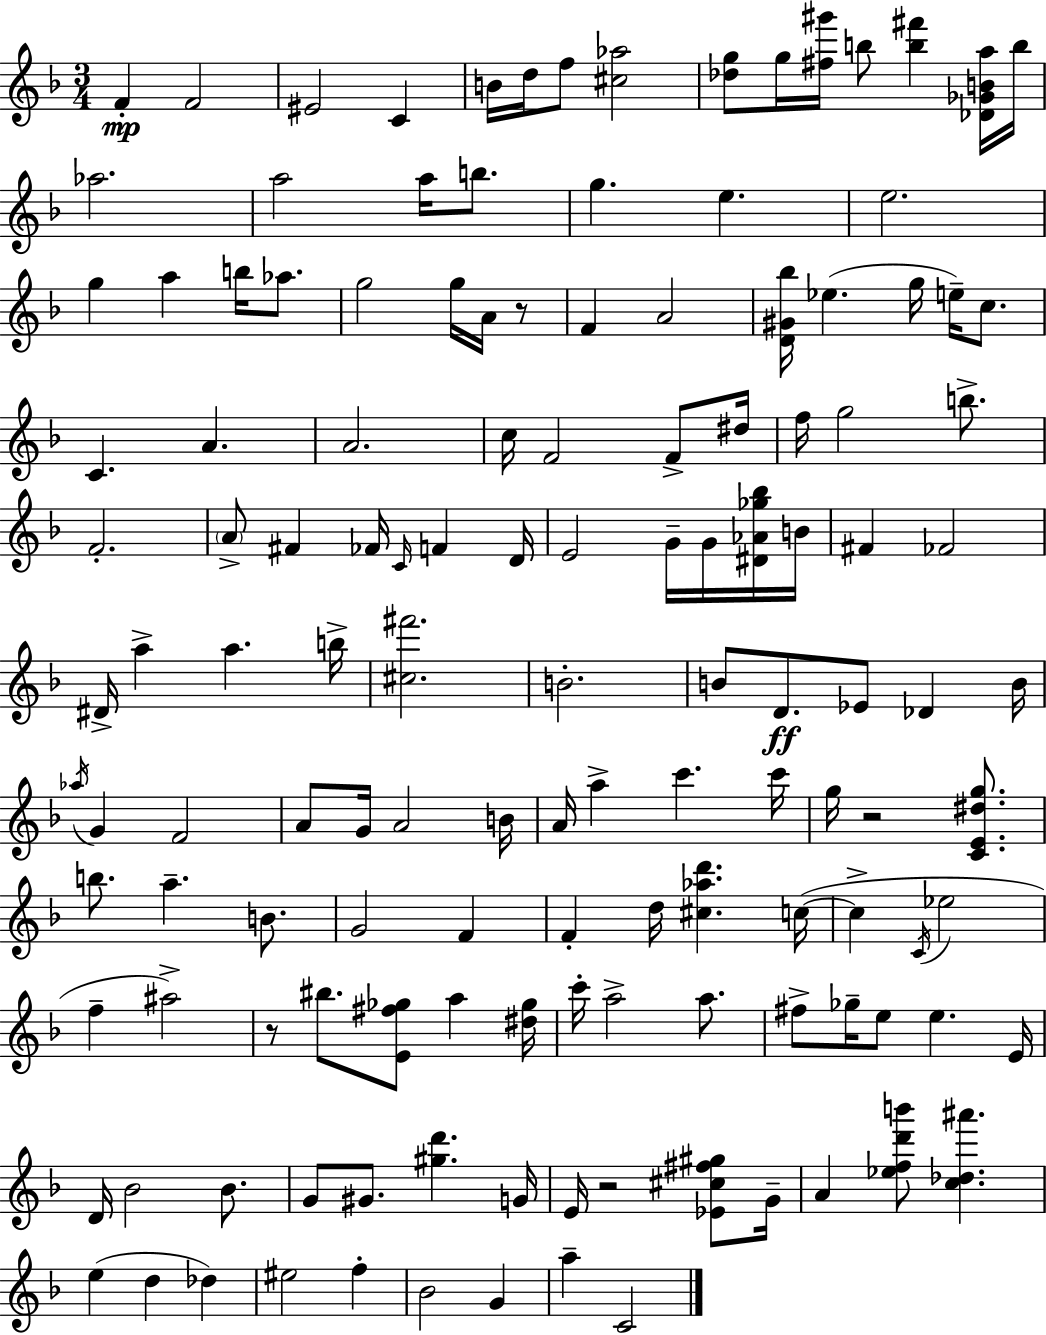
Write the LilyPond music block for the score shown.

{
  \clef treble
  \numericTimeSignature
  \time 3/4
  \key d \minor
  f'4-.\mp f'2 | eis'2 c'4 | b'16 d''16 f''8 <cis'' aes''>2 | <des'' g''>8 g''16 <fis'' gis'''>16 b''8 <b'' fis'''>4 <des' ges' b' a''>16 b''16 | \break aes''2. | a''2 a''16 b''8. | g''4. e''4. | e''2. | \break g''4 a''4 b''16 aes''8. | g''2 g''16 a'16 r8 | f'4 a'2 | <d' gis' bes''>16 ees''4.( g''16 e''16--) c''8. | \break c'4. a'4. | a'2. | c''16 f'2 f'8-> dis''16 | f''16 g''2 b''8.-> | \break f'2.-. | \parenthesize a'8-> fis'4 fes'16 \grace { c'16 } f'4 d'16 | e'2 g'16-- g'16 <dis' aes' ges'' bes''>16 b'16 | fis'4 fes'2 | \break dis'16-> a''4-> a''4. b''16-> | <cis'' fis'''>2. | b'2.-. | b'8 d'8.\ff ees'8 des'4 b'16 | \break \acciaccatura { aes''16 } g'4 f'2 | a'8 g'16 a'2 b'16 | a'16 a''4-> c'''4. c'''16 | g''16 r2 <c' e' dis'' g''>8. | \break b''8. a''4.-- b'8. | g'2 f'4 | f'4-. d''16 <cis'' aes'' d'''>4. c''16~( | c''4-> \acciaccatura { c'16 } ees''2 | \break f''4-- ais''2->) | r8 bis''8. <e' fis'' ges''>8 a''4 <dis'' ges''>16 | c'''16-. a''2-> a''8. | fis''8-> ges''16-- e''8 e''4. e'16 | \break d'16 bes'2 bes'8. | g'8 gis'8. <gis'' d'''>4. g'16 | e'16 r2 <ees' cis'' fis'' gis''>8 g'16-- | a'4 <ees'' f'' d''' b'''>8 <c'' des'' ais'''>4. | \break e''4( d''4 des''4) | eis''2 f''4-. | bes'2 g'4 | a''4-- c'2 | \break \bar "|."
}